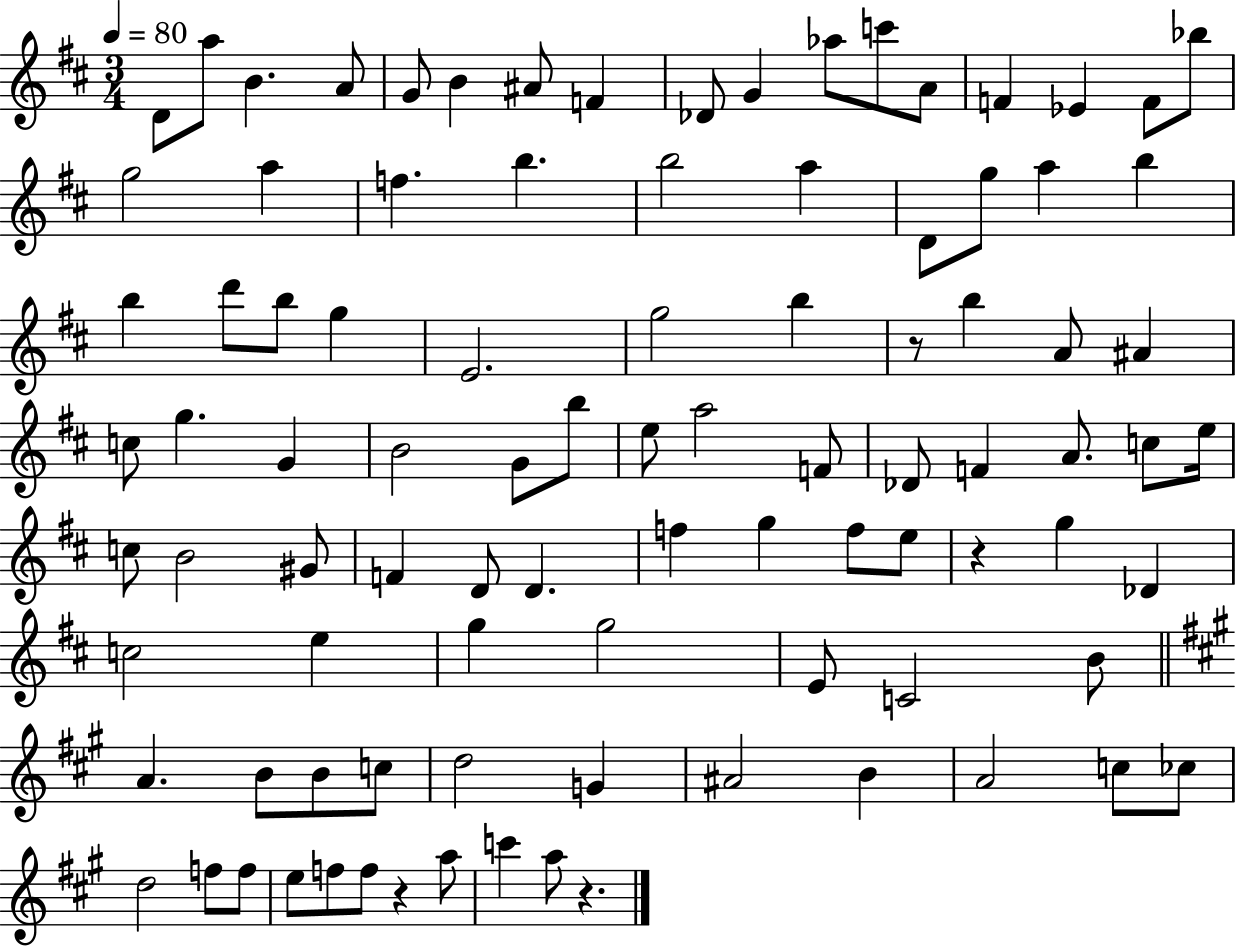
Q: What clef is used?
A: treble